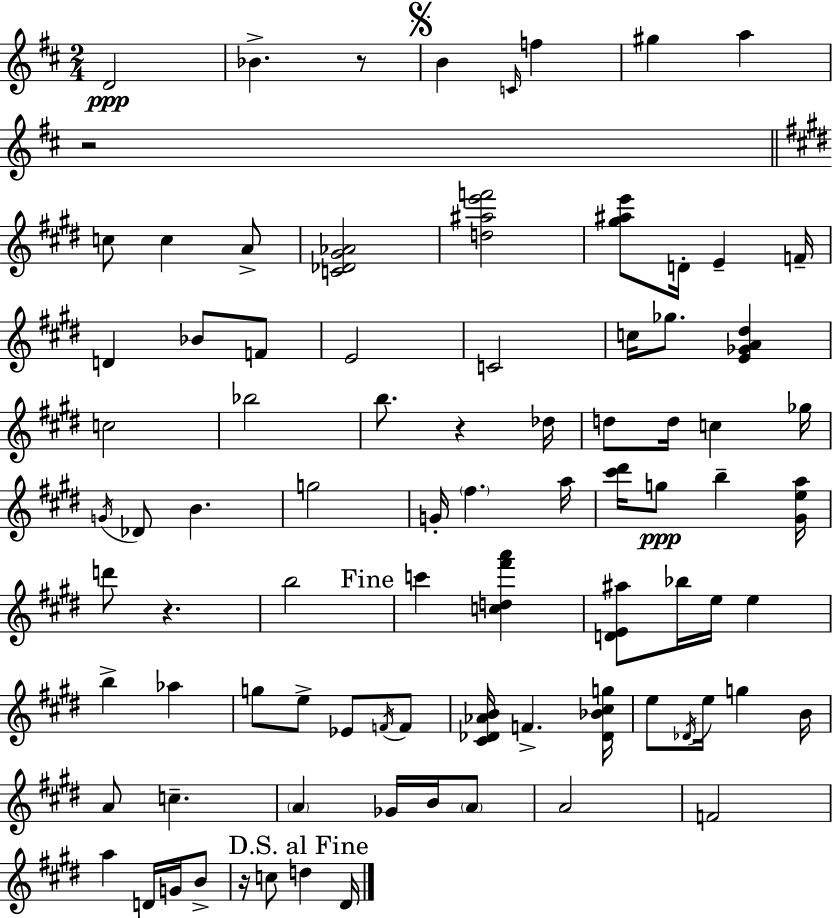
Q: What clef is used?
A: treble